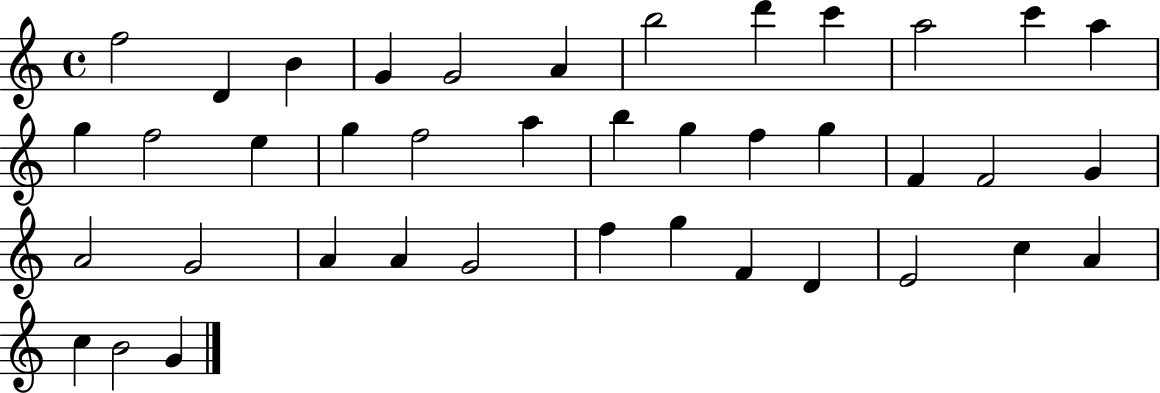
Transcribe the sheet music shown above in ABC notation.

X:1
T:
M:C
L:1/8
K:C
f4 D2 B2 | G2 G4 A2 | b4 d'2 c'2 | a4 c'2 a2 |
g2 f4 e2 | g2 f4 a2 | b2 g2 f2 g2 | F2 F4 G2 |
A4 G4 | A2 A2 G4 | f2 g2 F2 D2 | E4 c2 A2 |
c2 B4 G2 |]